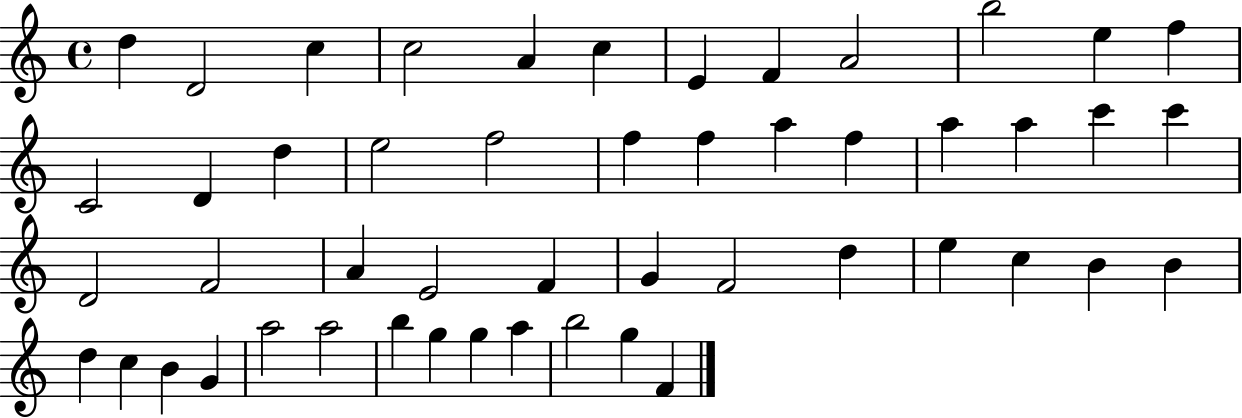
{
  \clef treble
  \time 4/4
  \defaultTimeSignature
  \key c \major
  d''4 d'2 c''4 | c''2 a'4 c''4 | e'4 f'4 a'2 | b''2 e''4 f''4 | \break c'2 d'4 d''4 | e''2 f''2 | f''4 f''4 a''4 f''4 | a''4 a''4 c'''4 c'''4 | \break d'2 f'2 | a'4 e'2 f'4 | g'4 f'2 d''4 | e''4 c''4 b'4 b'4 | \break d''4 c''4 b'4 g'4 | a''2 a''2 | b''4 g''4 g''4 a''4 | b''2 g''4 f'4 | \break \bar "|."
}